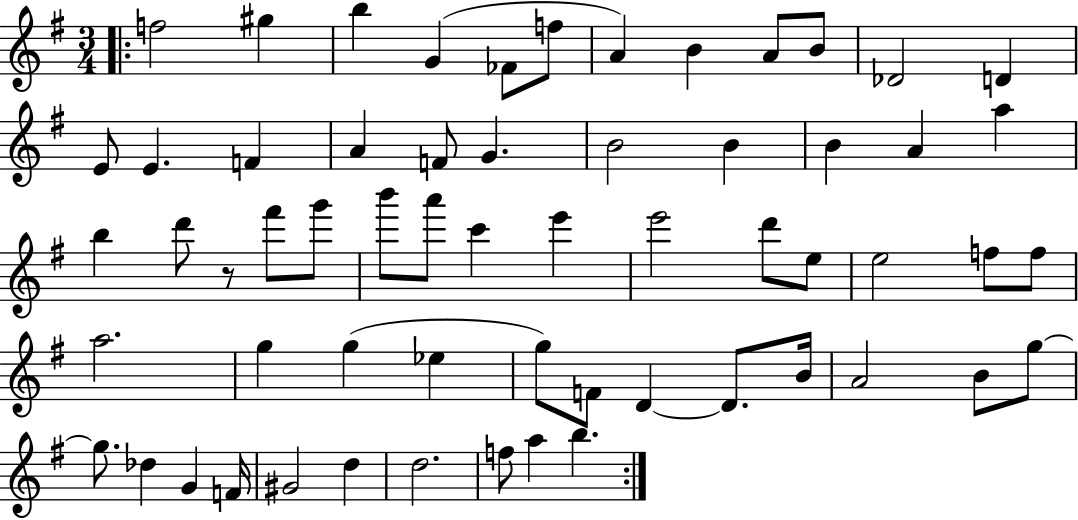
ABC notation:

X:1
T:
M:3/4
L:1/8
K:G
|: =f4 ^g2 | b2 (G2 _F =f | A2) B2 A B | _D4 =D2 |
E E3 =F2 | A2 =F G3 | B4 B2 | B2 A2 a2 |
b2 d' z f' g' | b' a' c'2 e'2 | e'4 d' e | e4 =f =f |
a6 | g2 (g2 _e2 | g) =F D2- D3/2 B/2 | A4 B g- |
g3/2 _d2 G2 =F/2 | ^G4 d2 | d6 | =f a2 b3 :|